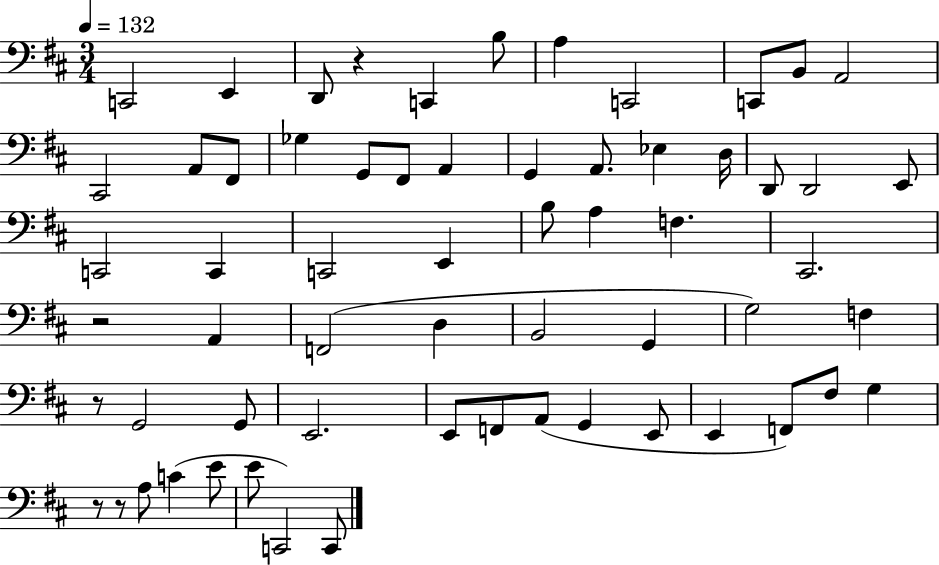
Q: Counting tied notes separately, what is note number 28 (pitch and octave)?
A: E2